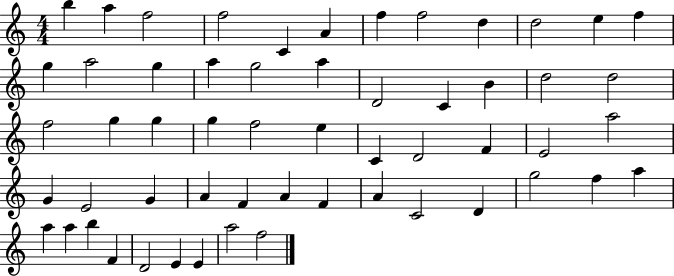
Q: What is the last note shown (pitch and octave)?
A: F5